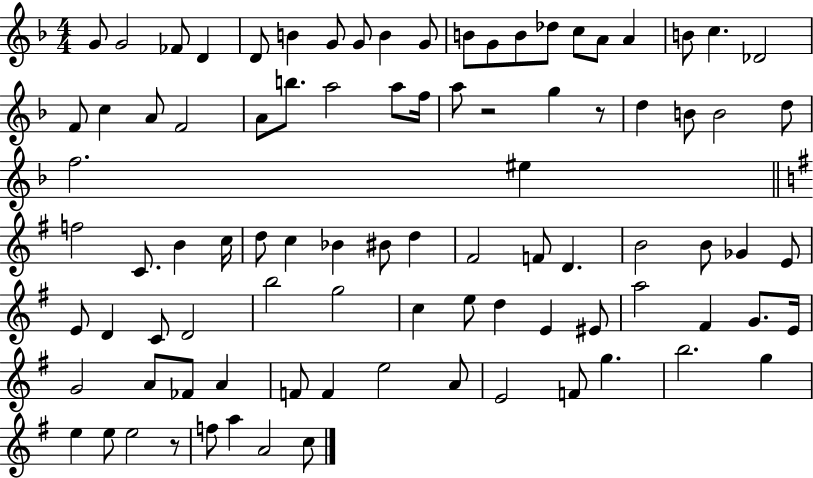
X:1
T:
M:4/4
L:1/8
K:F
G G4 _F D2 | D =B2 G G =B2 G | =B G =B _d c A A2 | =B c3 _D4 |
F c2 A F4 | A =b3/2 a4 a f/2 | a z4 g2 z | d2 =B =B4 d |
f6 ^e2 ||
K:G
=f4 C3/2 B2 c/2 | d c2 _B2 ^B d2 | F4 =F D3 | B4 B _G2 E |
E D2 C D4 | b4 g4 | c2 e d2 E2 ^E | a4 F2 G3/2 E/2 |
G4 A _F A2 | =F =F2 e4 A | E4 =F g3 | b6 g2 |
e2 e e4 z | =f a2 A4 c |]